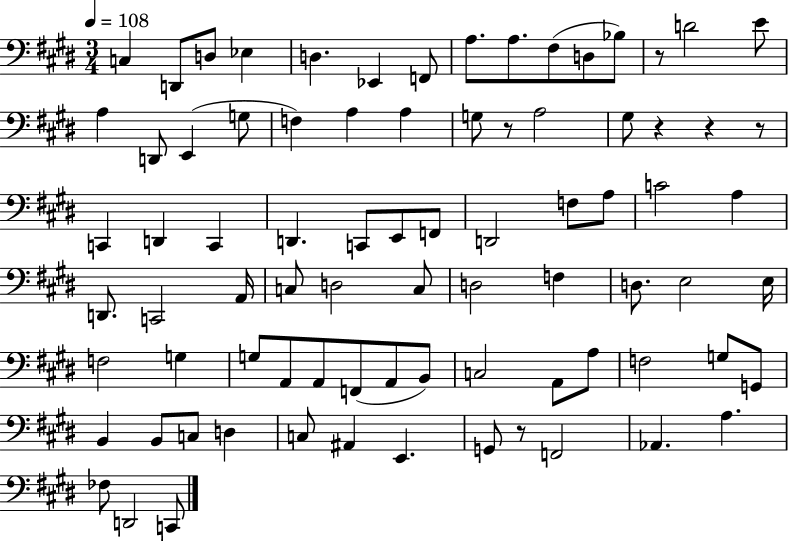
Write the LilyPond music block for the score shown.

{
  \clef bass
  \numericTimeSignature
  \time 3/4
  \key e \major
  \tempo 4 = 108
  c4 d,8 d8 ees4 | d4. ees,4 f,8 | a8. a8. fis8( d8 bes8) | r8 d'2 e'8 | \break a4 d,8 e,4( g8 | f4) a4 a4 | g8 r8 a2 | gis8 r4 r4 r8 | \break c,4 d,4 c,4 | d,4. c,8 e,8 f,8 | d,2 f8 a8 | c'2 a4 | \break d,8. c,2 a,16 | c8 d2 c8 | d2 f4 | d8. e2 e16 | \break f2 g4 | g8 a,8 a,8 f,8( a,8 b,8) | c2 a,8 a8 | f2 g8 g,8 | \break b,4 b,8 c8 d4 | c8 ais,4 e,4. | g,8 r8 f,2 | aes,4. a4. | \break fes8 d,2 c,8 | \bar "|."
}